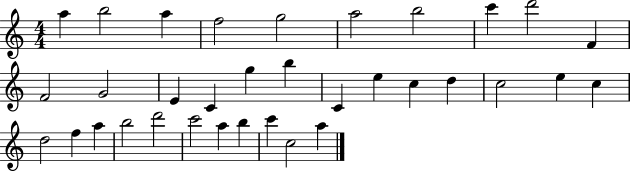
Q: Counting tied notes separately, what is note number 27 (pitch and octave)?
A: B5